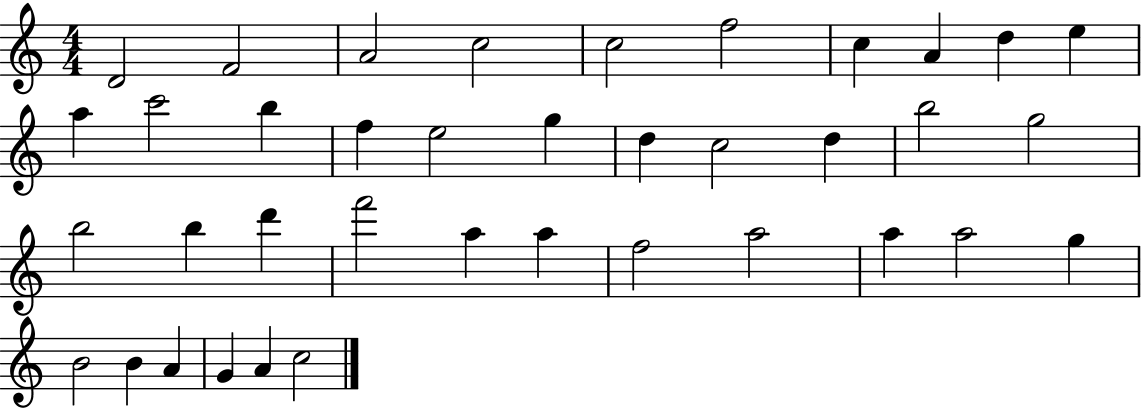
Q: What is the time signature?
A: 4/4